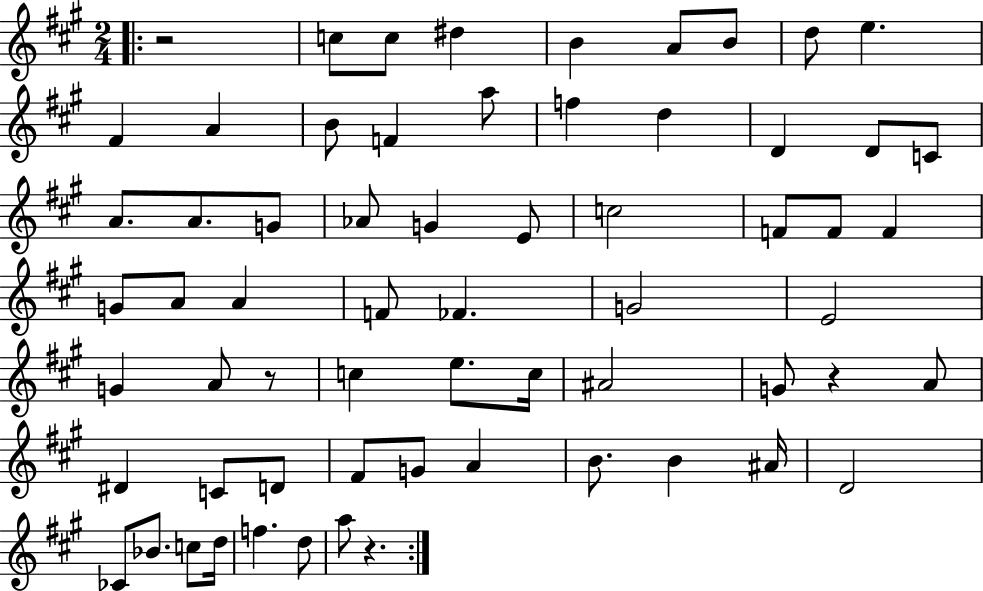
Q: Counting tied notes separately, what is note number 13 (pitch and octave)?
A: A5